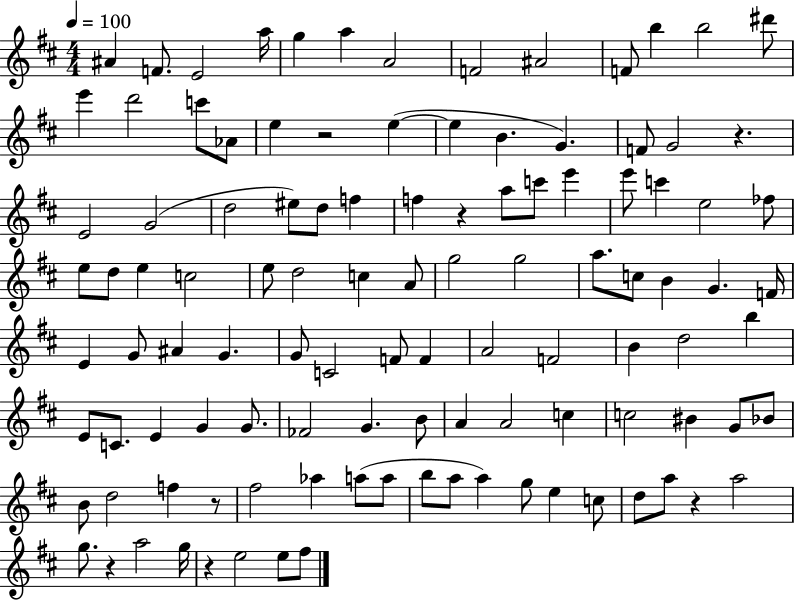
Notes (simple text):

A#4/q F4/e. E4/h A5/s G5/q A5/q A4/h F4/h A#4/h F4/e B5/q B5/h D#6/e E6/q D6/h C6/e Ab4/e E5/q R/h E5/q E5/q B4/q. G4/q. F4/e G4/h R/q. E4/h G4/h D5/h E#5/e D5/e F5/q F5/q R/q A5/e C6/e E6/q E6/e C6/q E5/h Fb5/e E5/e D5/e E5/q C5/h E5/e D5/h C5/q A4/e G5/h G5/h A5/e. C5/e B4/q G4/q. F4/s E4/q G4/e A#4/q G4/q. G4/e C4/h F4/e F4/q A4/h F4/h B4/q D5/h B5/q E4/e C4/e. E4/q G4/q G4/e. Fb4/h G4/q. B4/e A4/q A4/h C5/q C5/h B#4/q G4/e Bb4/e B4/e D5/h F5/q R/e F#5/h Ab5/q A5/e A5/e B5/e A5/e A5/q G5/e E5/q C5/e D5/e A5/e R/q A5/h G5/e. R/q A5/h G5/s R/q E5/h E5/e F#5/e